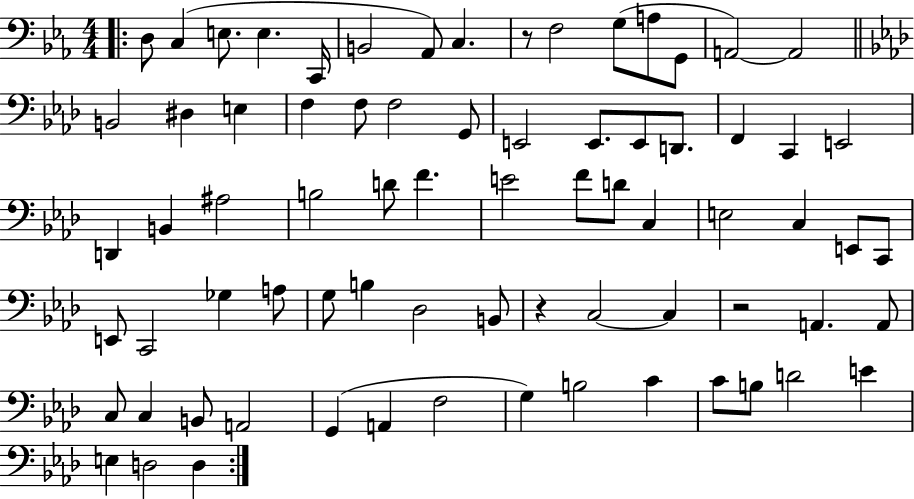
X:1
T:
M:4/4
L:1/8
K:Eb clef=bass
|: D, (C,2 =E,3/2 =E,3 C,,/2 | =B,,4 A,,) C,3 | z F,4 (G, =A, G,, | =A,,4-) =A,,4 ||
K:Fm clef=bass
=B,,4 ^D,2 =E,2 | F,2 F, F,4 G,, | =E,,4 =E,,3/2 =E,, =D,,3/2 | F,,2 C,,2 =E,,4 |
=D,,2 =B,,2 ^A,4 | =B,4 =D F3 | =E4 F =D C,2 | =E,4 C,2 =E,, C,, |
=E,, C,,4 _G,2 =A, | G, =B,2 D,4 =B,, | z2 C,4- C,2 | z4 =A,,3 =A,, |
C, C,2 =B,, =A,,4 | (G,,2 =A,,2 F,4 | G,2) =B,4 C2 | C =B, =D4 =E2 |
=E,2 =D,4 =D,2 :|